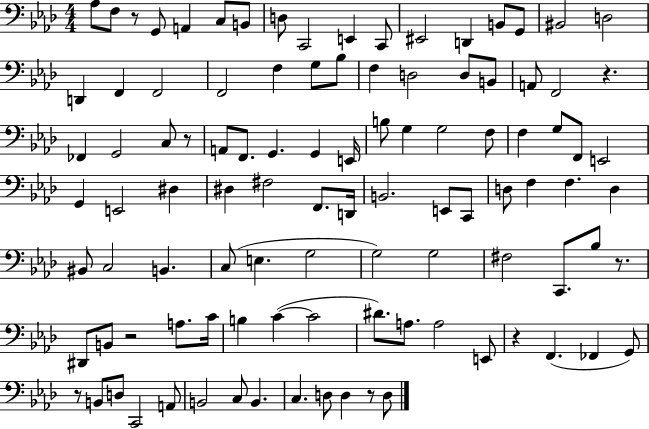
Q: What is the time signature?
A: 4/4